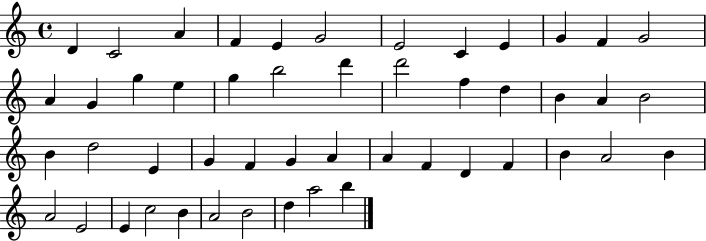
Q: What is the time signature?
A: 4/4